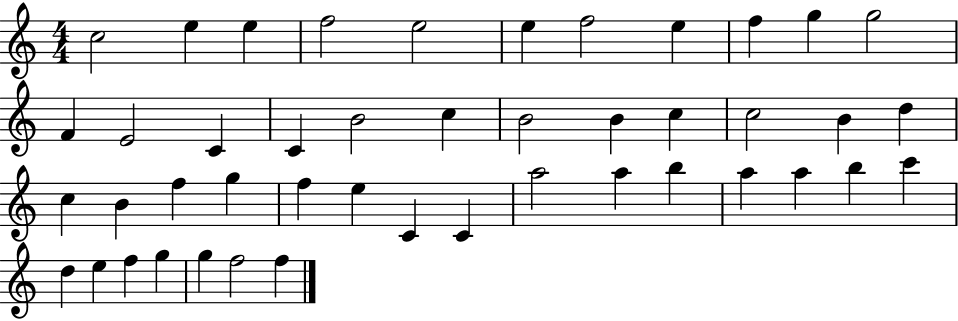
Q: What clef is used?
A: treble